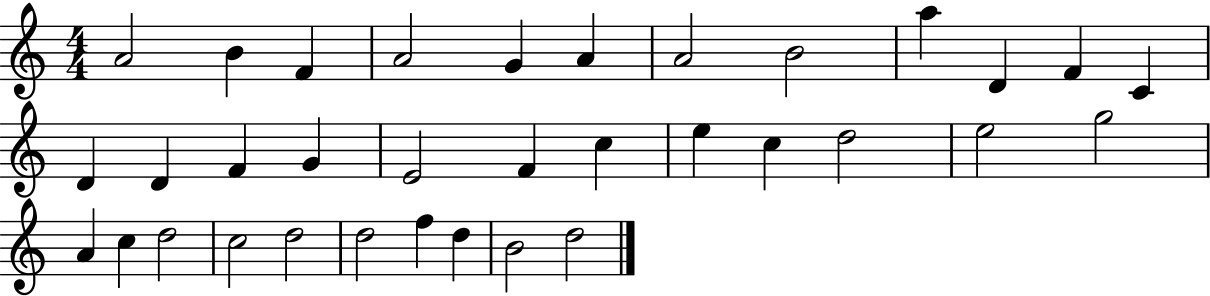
X:1
T:
M:4/4
L:1/8
K:C
A4 B2 F2 | A4 G2 A2 | A4 B4 | a2 D2 F2 C2 |
D2 D2 F2 G2 | E4 F2 c2 | e2 c2 d4 | e4 g4 |
A2 c2 d4 | c4 d4 | d4 f2 d2 | B4 d4 |]